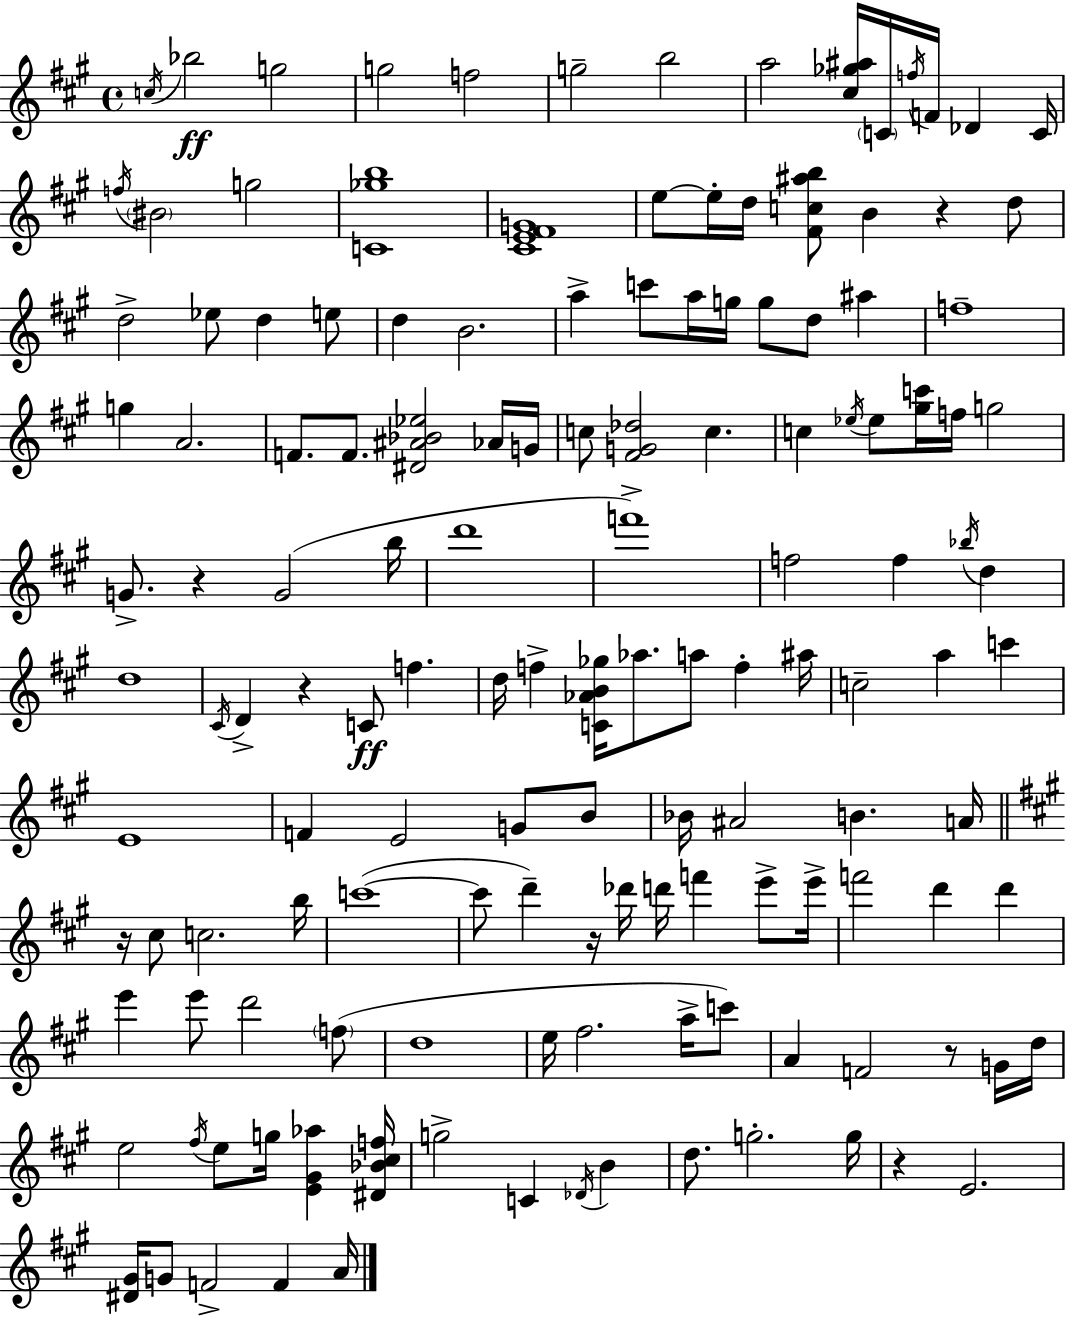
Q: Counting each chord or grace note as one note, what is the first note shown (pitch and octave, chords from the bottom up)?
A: C5